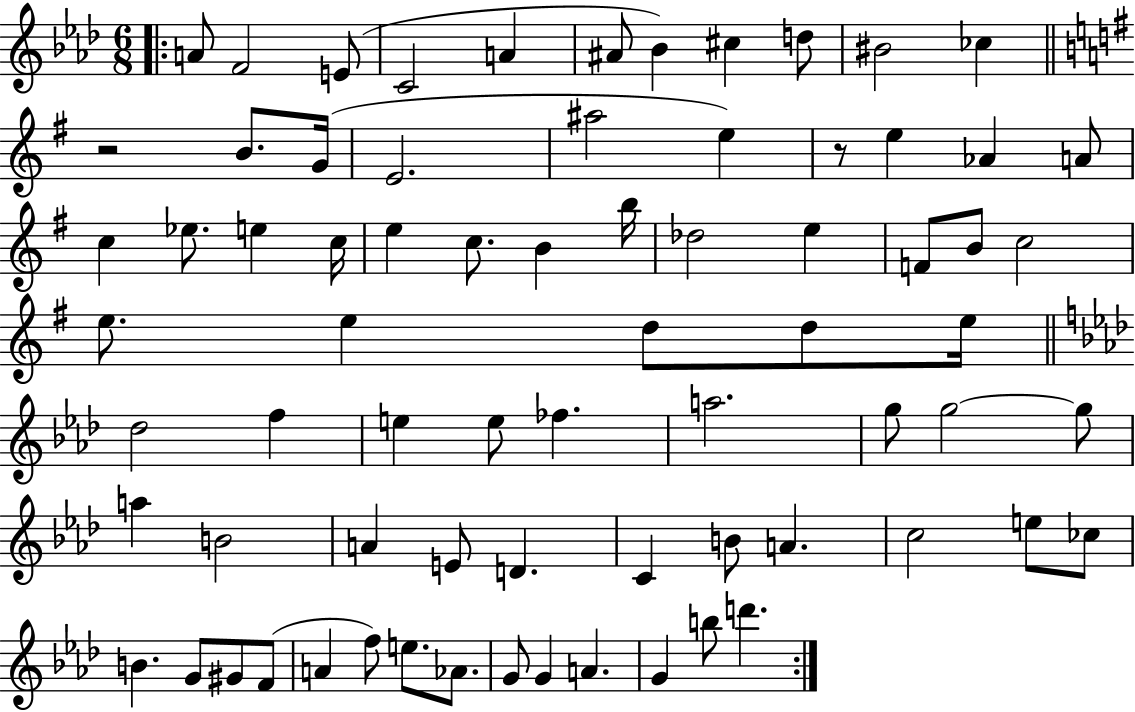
{
  \clef treble
  \numericTimeSignature
  \time 6/8
  \key aes \major
  \repeat volta 2 { \bar ".|:" a'8 f'2 e'8( | c'2 a'4 | ais'8 bes'4) cis''4 d''8 | bis'2 ces''4 | \break \bar "||" \break \key g \major r2 b'8. g'16( | e'2. | ais''2 e''4) | r8 e''4 aes'4 a'8 | \break c''4 ees''8. e''4 c''16 | e''4 c''8. b'4 b''16 | des''2 e''4 | f'8 b'8 c''2 | \break e''8. e''4 d''8 d''8 e''16 | \bar "||" \break \key f \minor des''2 f''4 | e''4 e''8 fes''4. | a''2. | g''8 g''2~ g''8 | \break a''4 b'2 | a'4 e'8 d'4. | c'4 b'8 a'4. | c''2 e''8 ces''8 | \break b'4. g'8 gis'8 f'8( | a'4 f''8) e''8. aes'8. | g'8 g'4 a'4. | g'4 b''8 d'''4. | \break }
}